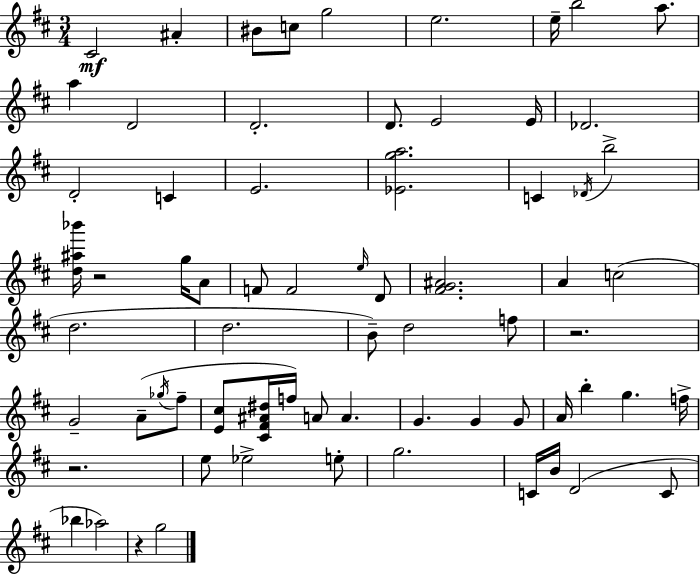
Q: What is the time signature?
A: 3/4